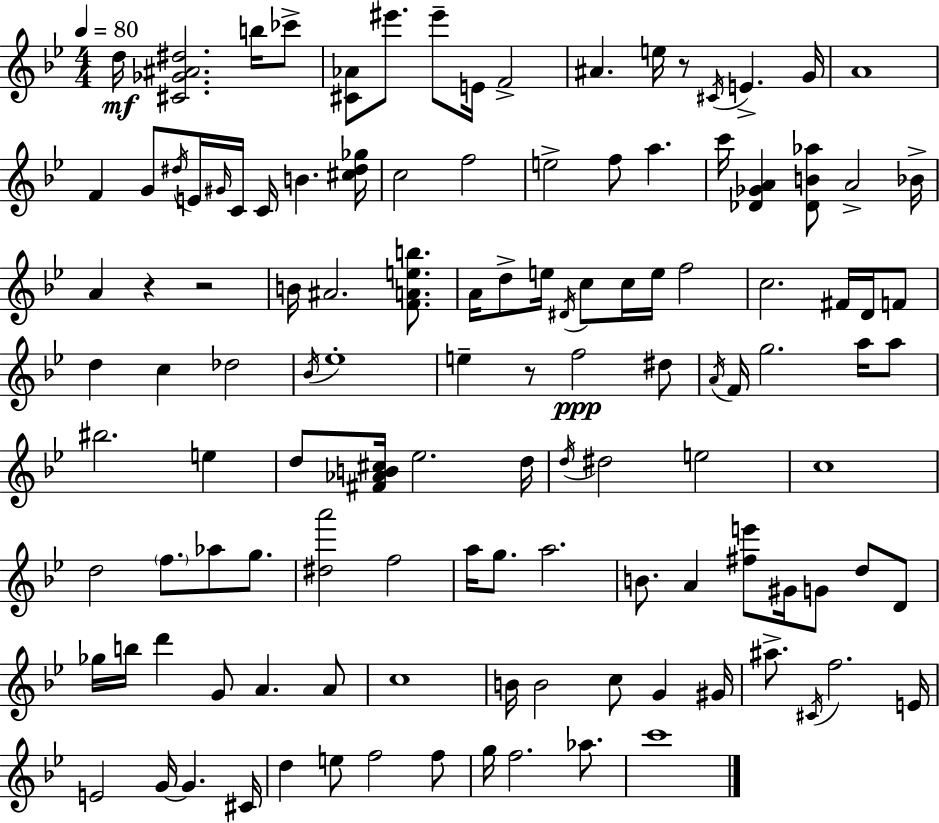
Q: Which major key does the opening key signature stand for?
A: Bb major